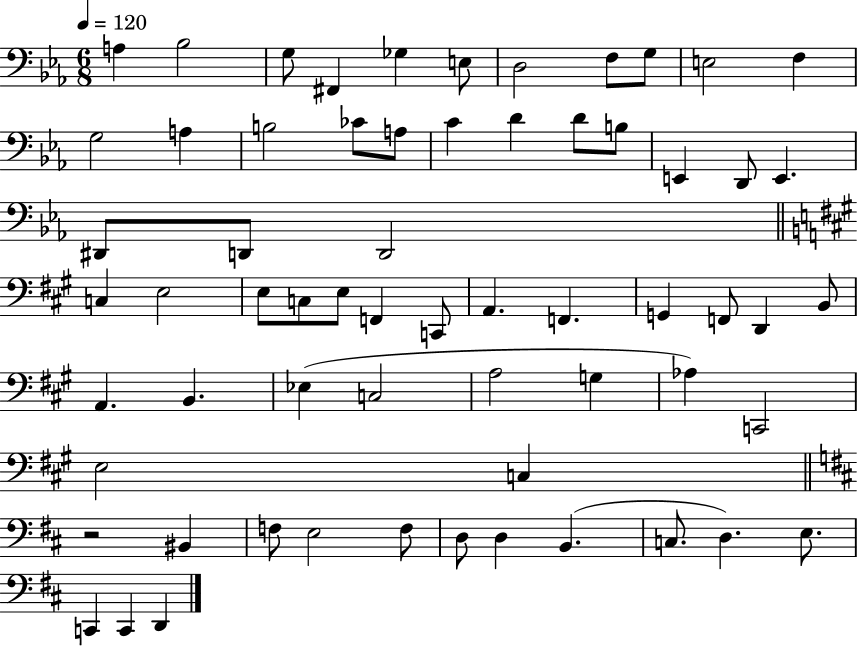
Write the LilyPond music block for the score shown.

{
  \clef bass
  \numericTimeSignature
  \time 6/8
  \key ees \major
  \tempo 4 = 120
  a4 bes2 | g8 fis,4 ges4 e8 | d2 f8 g8 | e2 f4 | \break g2 a4 | b2 ces'8 a8 | c'4 d'4 d'8 b8 | e,4 d,8 e,4. | \break dis,8 d,8 d,2 | \bar "||" \break \key a \major c4 e2 | e8 c8 e8 f,4 c,8 | a,4. f,4. | g,4 f,8 d,4 b,8 | \break a,4. b,4. | ees4( c2 | a2 g4 | aes4) c,2 | \break e2 c4 | \bar "||" \break \key d \major r2 bis,4 | f8 e2 f8 | d8 d4 b,4.( | c8. d4.) e8. | \break c,4 c,4 d,4 | \bar "|."
}